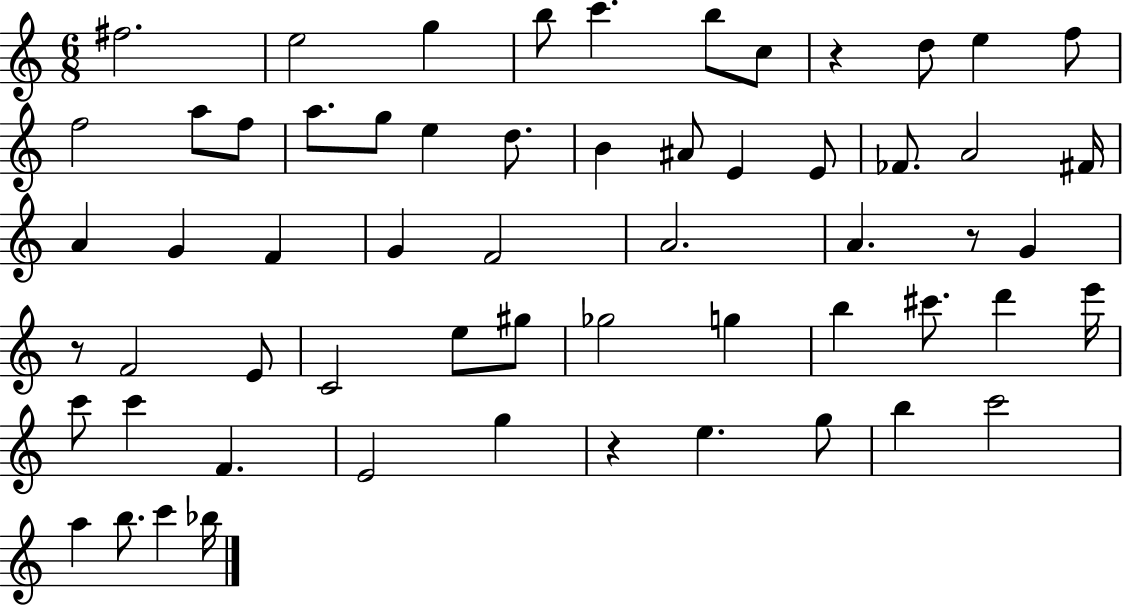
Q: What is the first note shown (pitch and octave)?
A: F#5